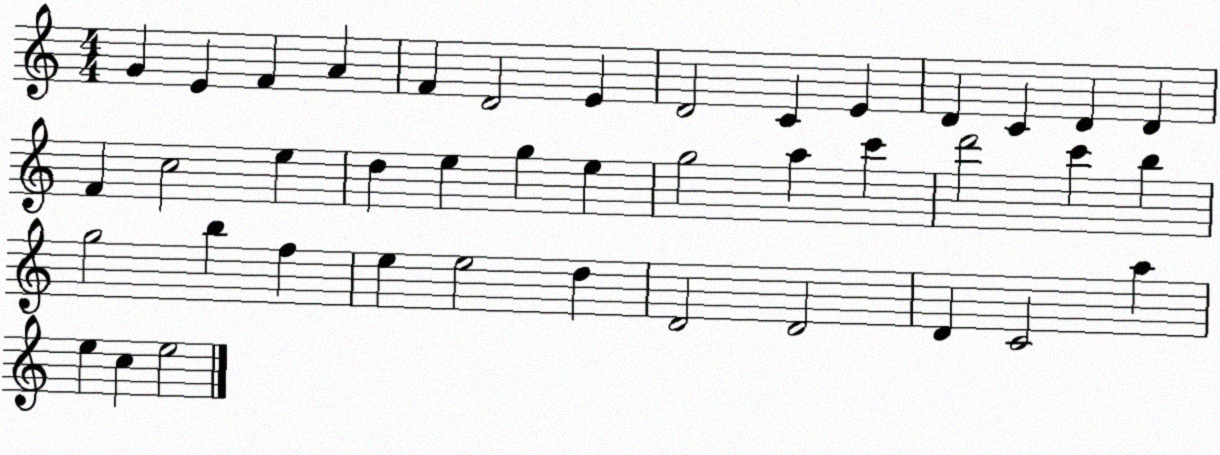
X:1
T:
M:4/4
L:1/8
K:C
G2 E2 F2 A2 | F2 D4 E2 | D4 C2 E2 | D2 C2 D2 D2 |
F2 c4 e2 | d2 e2 g2 e2 | g4 a2 c'2 | d'4 c'2 b2 |
g4 b2 f2 | e2 e4 d2 | D4 D4 | D2 C4 a2 |
e2 c2 e4 |]